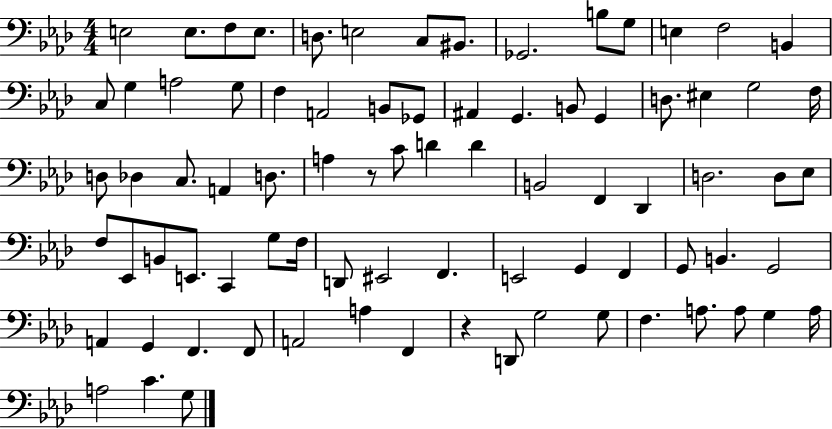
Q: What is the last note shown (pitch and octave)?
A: G3